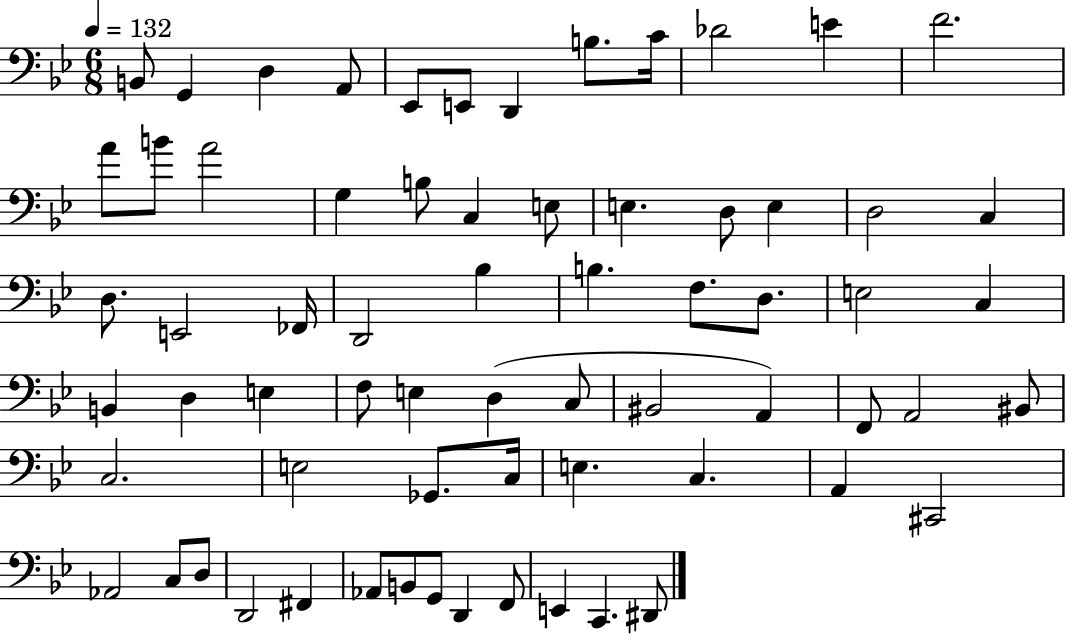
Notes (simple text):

B2/e G2/q D3/q A2/e Eb2/e E2/e D2/q B3/e. C4/s Db4/h E4/q F4/h. A4/e B4/e A4/h G3/q B3/e C3/q E3/e E3/q. D3/e E3/q D3/h C3/q D3/e. E2/h Fb2/s D2/h Bb3/q B3/q. F3/e. D3/e. E3/h C3/q B2/q D3/q E3/q F3/e E3/q D3/q C3/e B#2/h A2/q F2/e A2/h B#2/e C3/h. E3/h Gb2/e. C3/s E3/q. C3/q. A2/q C#2/h Ab2/h C3/e D3/e D2/h F#2/q Ab2/e B2/e G2/e D2/q F2/e E2/q C2/q. D#2/e